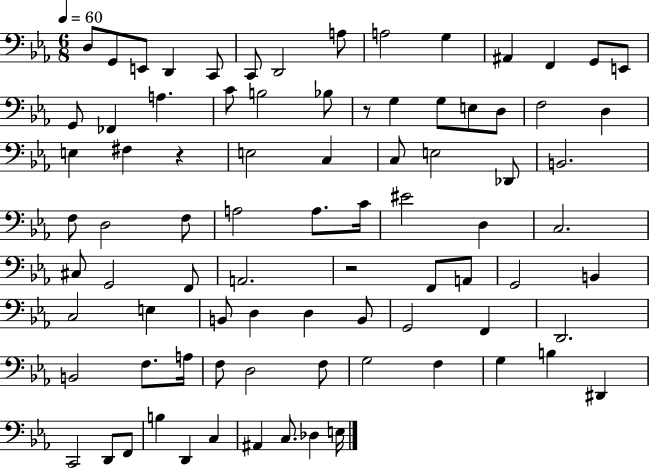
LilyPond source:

{
  \clef bass
  \numericTimeSignature
  \time 6/8
  \key ees \major
  \tempo 4 = 60
  d8 g,8 e,8 d,4 c,8 | c,8 d,2 a8 | a2 g4 | ais,4 f,4 g,8 e,8 | \break g,8 fes,4 a4. | c'8 b2 bes8 | r8 g4 g8 e8 d8 | f2 d4 | \break e4 fis4 r4 | e2 c4 | c8 e2 des,8 | b,2. | \break f8 d2 f8 | a2 a8. c'16 | eis'2 d4 | c2. | \break cis8 g,2 f,8 | a,2. | r2 f,8 a,8 | g,2 b,4 | \break c2 e4 | b,8 d4 d4 b,8 | g,2 f,4 | d,2. | \break b,2 f8. a16 | f8 d2 f8 | g2 f4 | g4 b4 dis,4 | \break c,2 d,8 f,8 | b4 d,4 c4 | ais,4 c8. des4 e16 | \bar "|."
}